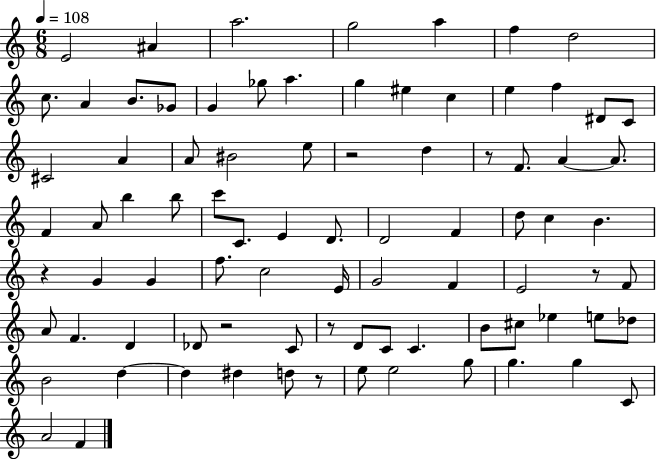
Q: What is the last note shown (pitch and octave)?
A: F4